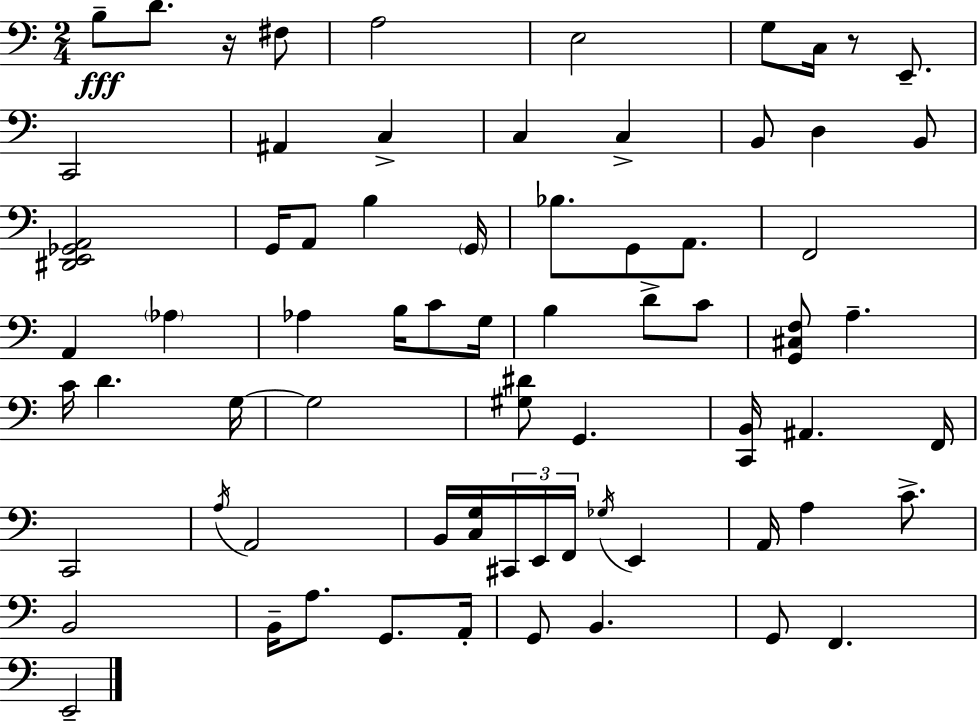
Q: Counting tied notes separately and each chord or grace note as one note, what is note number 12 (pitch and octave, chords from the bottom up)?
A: C3